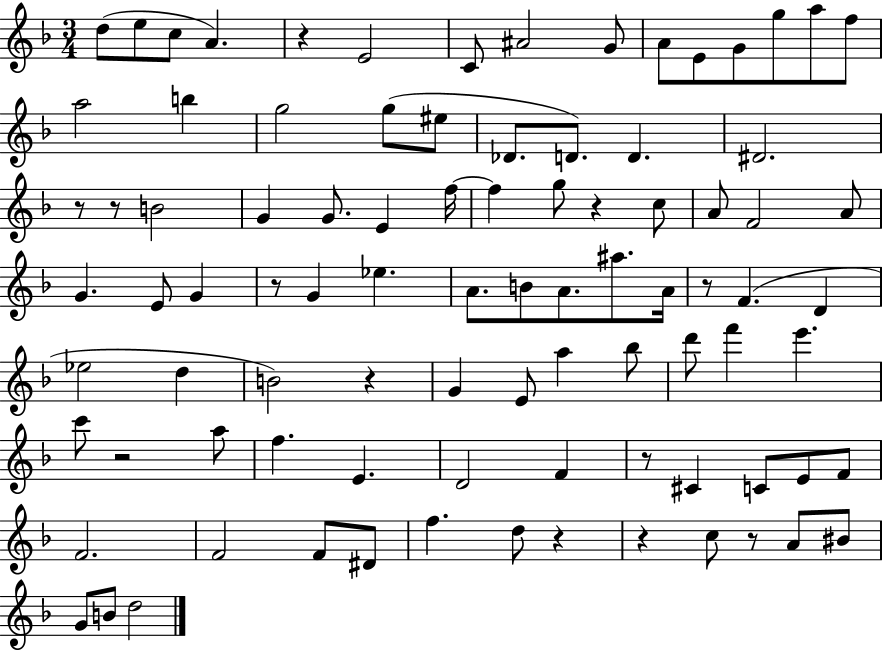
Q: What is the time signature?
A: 3/4